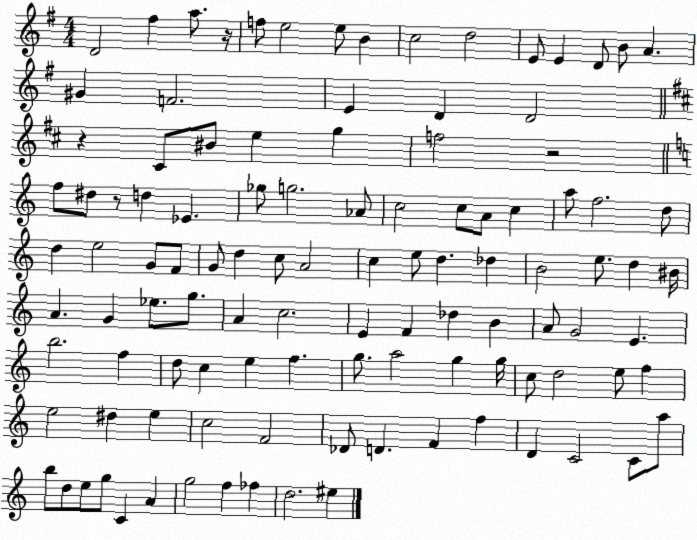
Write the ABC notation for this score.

X:1
T:
M:4/4
L:1/8
K:G
D4 f2 a3/2 z/2 | =f e4 e B2 | c4 d4 | E E2 D B A3 |
^G2 =F6 | E2 D2 D4 ||
K:Bm
z2 C ^B e2 g2 | =f4 z4 ||
K:Am
f ^d z =d2 _E3 | _g =g6 _A | c4 c A c2 | a f6 d |
d2 e4 G F | G d2 c A4 | c2 e d3 _d2 | B4 e3/2 d2 ^B/2 |
A3 G2 _e3/2 g3/2 | A2 c6 | E2 F2 _d2 B2 | A G4 E3 |
b6 f2 | d c2 e2 f3 | g3/2 a4 g2 g/2 | c d4 e f2 |
e4 ^d2 e2 | c4 F4 | _D =D3 F2 f2 | D2 C4 C a |
b d e g C2 A2 | g4 f2 _f2 | d6 ^e2 |]